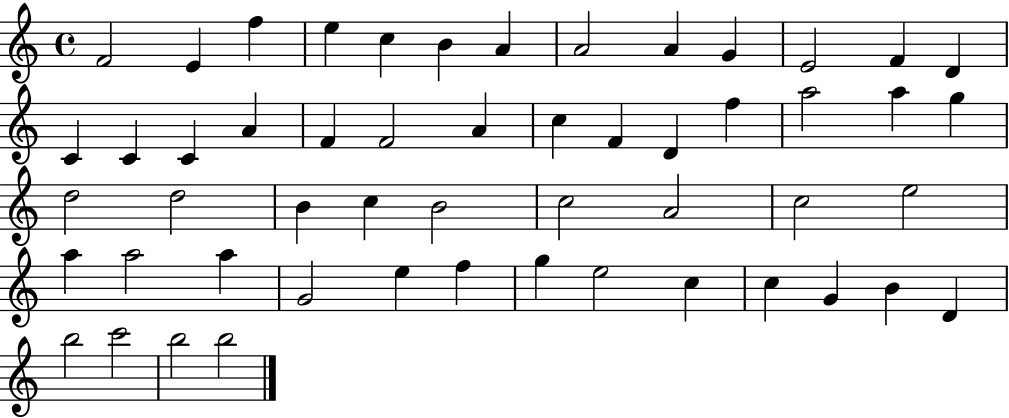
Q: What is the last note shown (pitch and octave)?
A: B5